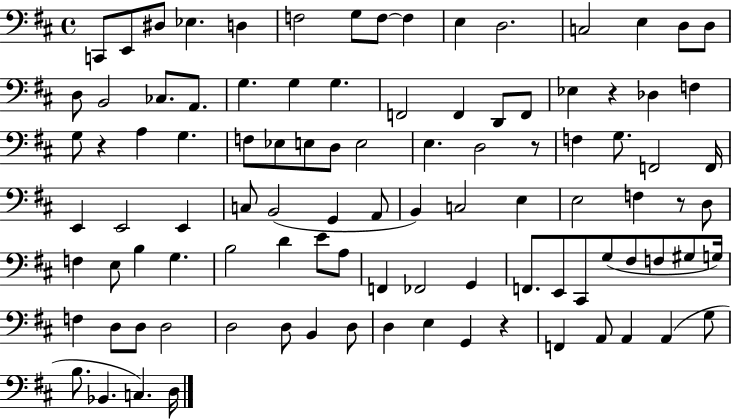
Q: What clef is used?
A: bass